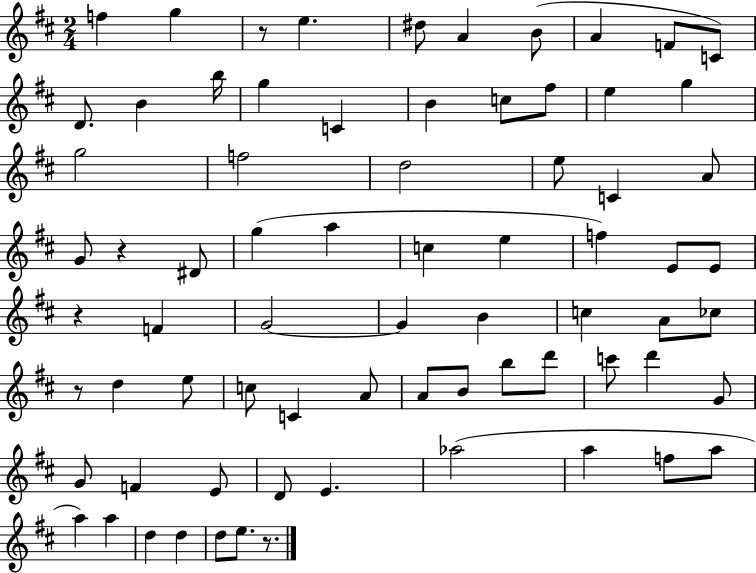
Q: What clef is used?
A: treble